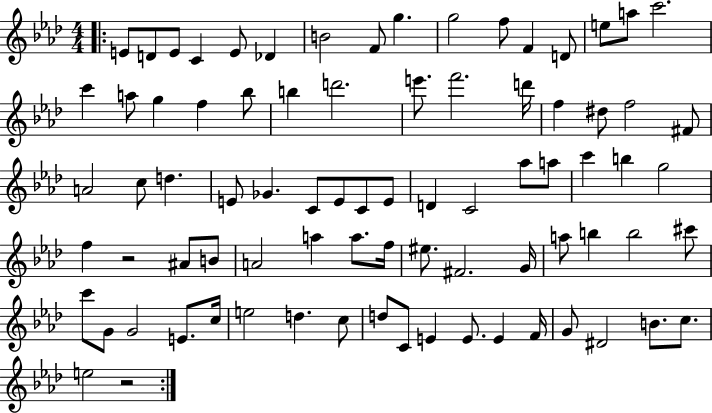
{
  \clef treble
  \numericTimeSignature
  \time 4/4
  \key aes \major
  \repeat volta 2 { \bar ".|:" e'8 d'8 e'8 c'4 e'8 des'4 | b'2 f'8 g''4. | g''2 f''8 f'4 d'8 | e''8 a''8 c'''2. | \break c'''4 a''8 g''4 f''4 bes''8 | b''4 d'''2. | e'''8. f'''2. d'''16 | f''4 dis''8 f''2 fis'8 | \break a'2 c''8 d''4. | e'8 ges'4. c'8 e'8 c'8 e'8 | d'4 c'2 aes''8 a''8 | c'''4 b''4 g''2 | \break f''4 r2 ais'8 b'8 | a'2 a''4 a''8. f''16 | eis''8. fis'2. g'16 | a''8 b''4 b''2 cis'''8 | \break c'''8 g'8 g'2 e'8. c''16 | e''2 d''4. c''8 | d''8 c'8 e'4 e'8. e'4 f'16 | g'8 dis'2 b'8. c''8. | \break e''2 r2 | }
}